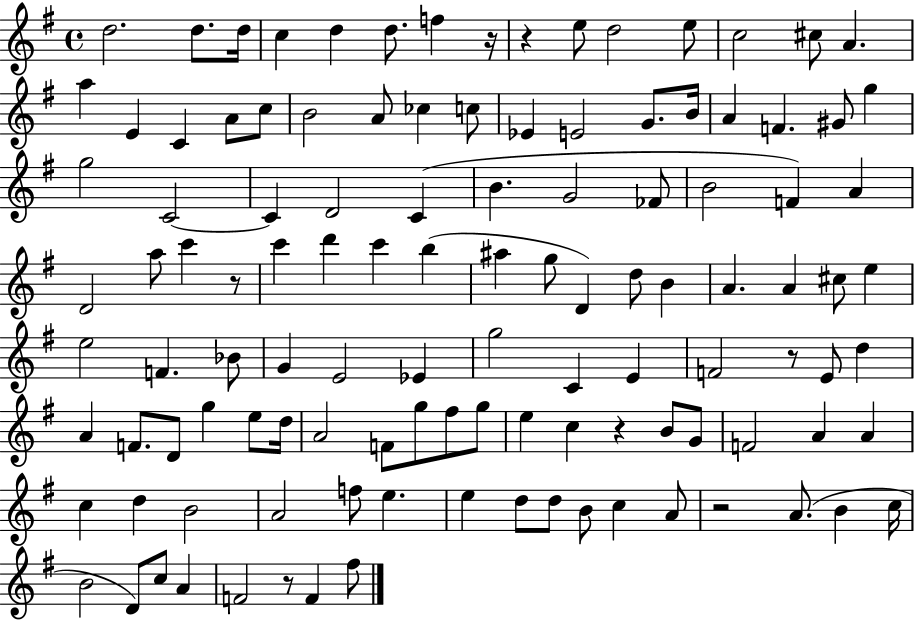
D5/h. D5/e. D5/s C5/q D5/q D5/e. F5/q R/s R/q E5/e D5/h E5/e C5/h C#5/e A4/q. A5/q E4/q C4/q A4/e C5/e B4/h A4/e Cb5/q C5/e Eb4/q E4/h G4/e. B4/s A4/q F4/q. G#4/e G5/q G5/h C4/h C4/q D4/h C4/q B4/q. G4/h Fb4/e B4/h F4/q A4/q D4/h A5/e C6/q R/e C6/q D6/q C6/q B5/q A#5/q G5/e D4/q D5/e B4/q A4/q. A4/q C#5/e E5/q E5/h F4/q. Bb4/e G4/q E4/h Eb4/q G5/h C4/q E4/q F4/h R/e E4/e D5/q A4/q F4/e. D4/e G5/q E5/e D5/s A4/h F4/e G5/e F#5/e G5/e E5/q C5/q R/q B4/e G4/e F4/h A4/q A4/q C5/q D5/q B4/h A4/h F5/e E5/q. E5/q D5/e D5/e B4/e C5/q A4/e R/h A4/e. B4/q C5/s B4/h D4/e C5/e A4/q F4/h R/e F4/q F#5/e